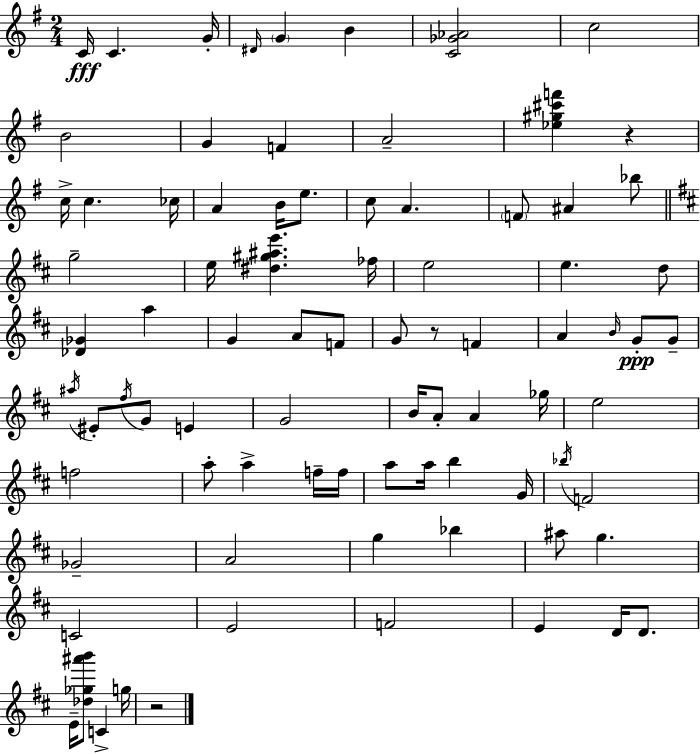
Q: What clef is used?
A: treble